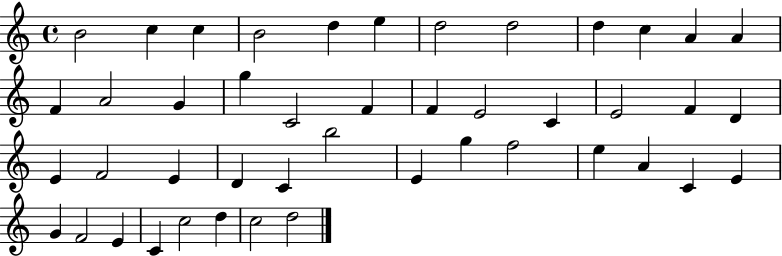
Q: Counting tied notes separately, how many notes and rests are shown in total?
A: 45